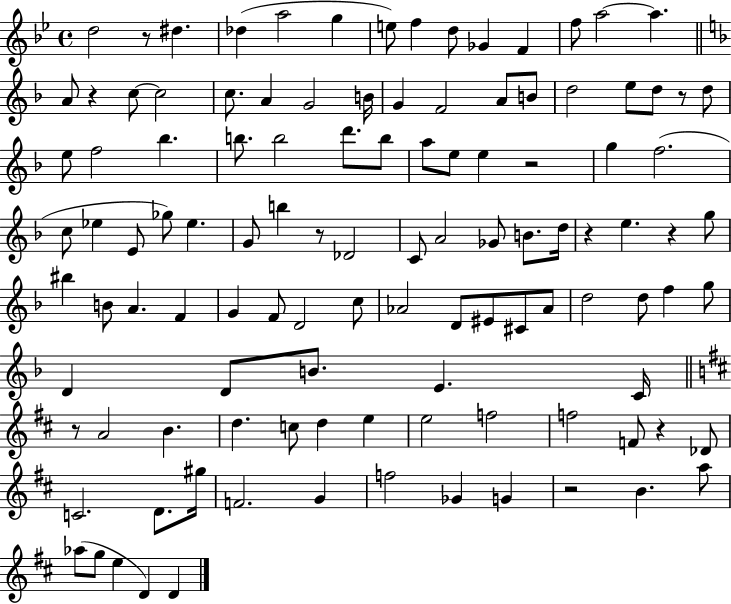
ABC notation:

X:1
T:
M:C
L:1/8
K:Bb
d4 z ^d3 | (_d2 a4 g2 | =e) f2 d _G2 F2 | f a4- a3 ||
K:F
A z2 c- c4 | c3/2 A2 G4 =B/2 | G2 F4 A =B | d4 e d z d |
e f4 b3 | =b3/2 =b4 d'3/2 =b | a e e2 z4 | g2 (f6 |
c _e2 =E _g) _e3 | G =b2 z _D4 | C A4 _G =B3/2 d/2 | z2 e3 z2 g |
^b2 =B A3 F2 | G2 F D4 c | _A4 D ^E ^C _A | d4 d f2 g |
D2 D =B3/2 E3 C/2 ||
K:D
z A4 B3 | d3 =c d2 e2 | e4 =f4 | =f4 =F z2 _D |
=C6 D3/2 ^g/2 | =F6 G2 | =f4 _G2 =G2 | z4 B3 a |
(_a g e2 D2) D2 |]